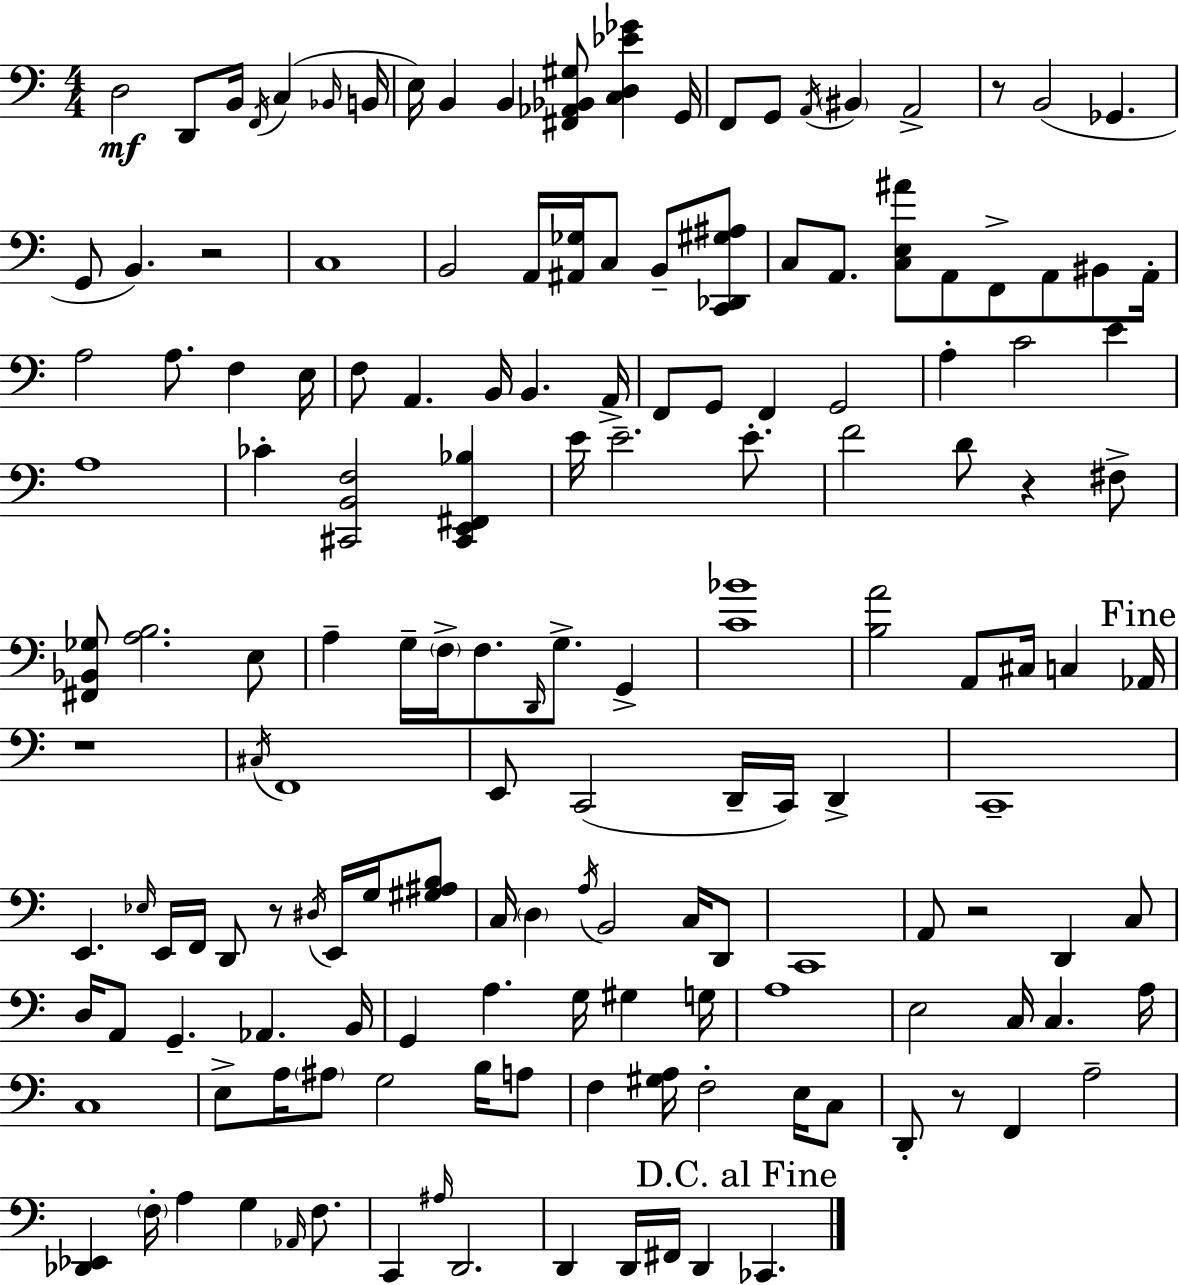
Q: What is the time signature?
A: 4/4